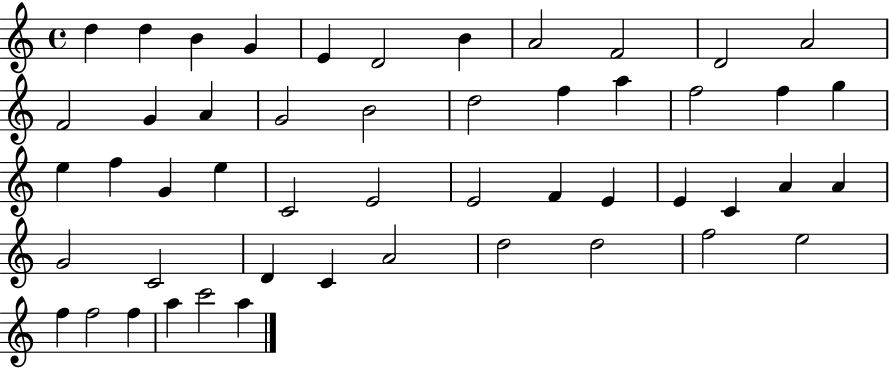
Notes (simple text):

D5/q D5/q B4/q G4/q E4/q D4/h B4/q A4/h F4/h D4/h A4/h F4/h G4/q A4/q G4/h B4/h D5/h F5/q A5/q F5/h F5/q G5/q E5/q F5/q G4/q E5/q C4/h E4/h E4/h F4/q E4/q E4/q C4/q A4/q A4/q G4/h C4/h D4/q C4/q A4/h D5/h D5/h F5/h E5/h F5/q F5/h F5/q A5/q C6/h A5/q